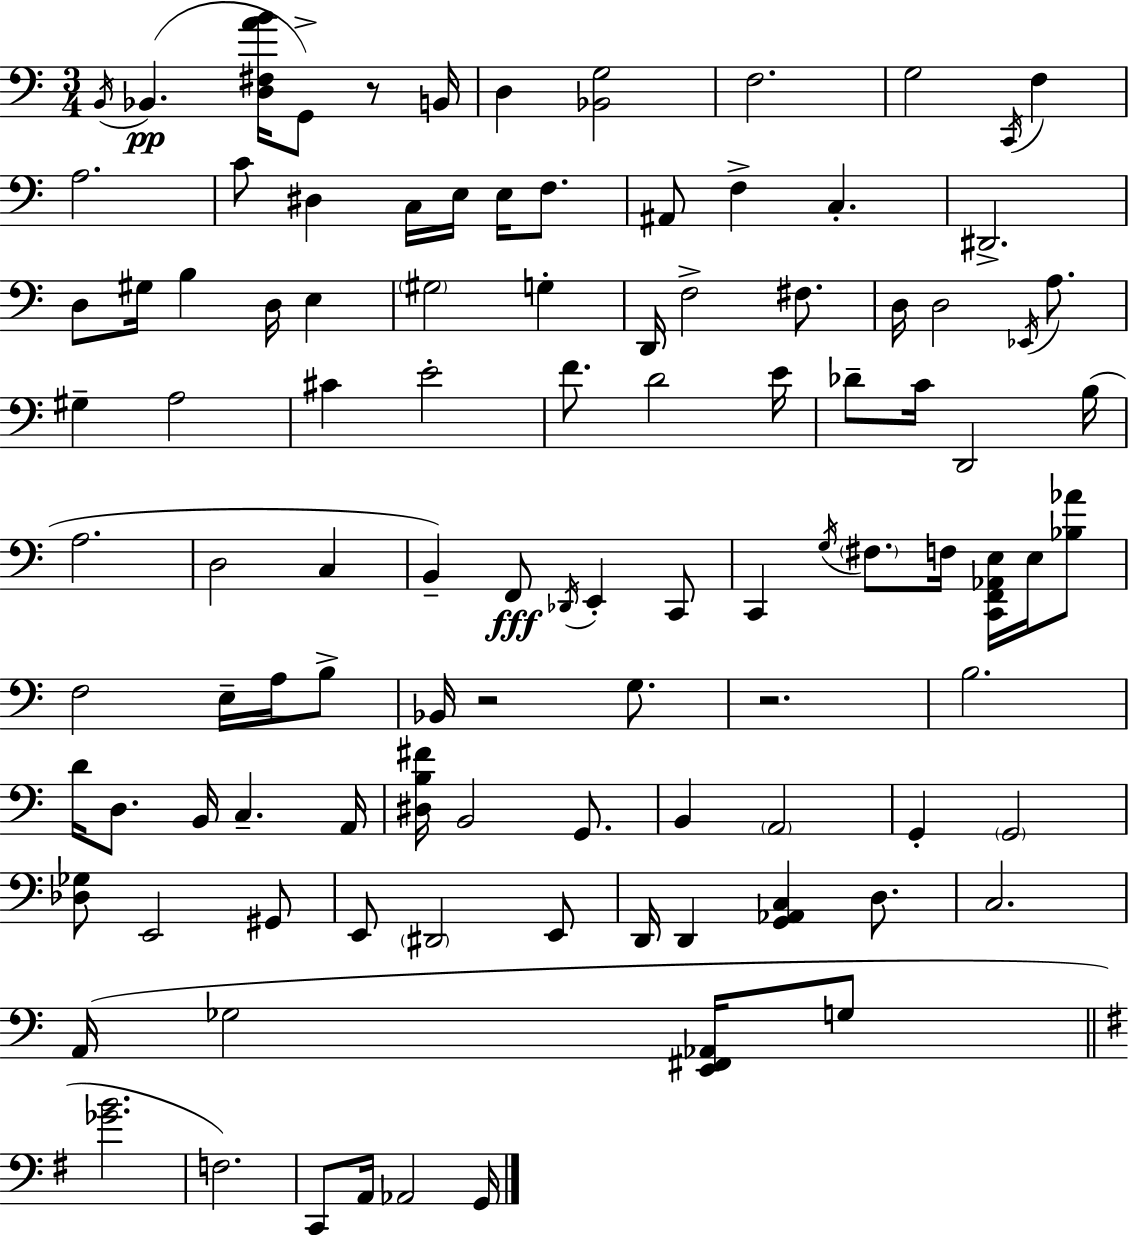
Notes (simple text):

{B2/s} Bb2/q. [D3,F#3,A4,B4]/s G2/e R/e B2/s D3/q [Bb2,G3]/h F3/h. G3/h {C2/s} F3/q A3/h. C4/e D#3/q C3/s E3/s E3/s F3/e. A#2/e F3/q C3/q. D#2/h. D3/e G#3/s B3/q D3/s E3/q G#3/h G3/q D2/s F3/h F#3/e. D3/s D3/h {Eb2/s} A3/e. G#3/q A3/h C#4/q E4/h F4/e. D4/h E4/s Db4/e C4/s D2/h B3/s A3/h. D3/h C3/q B2/q F2/e {Db2/s} E2/q C2/e C2/q {G3/s} F#3/e. F3/s [C2,F2,Ab2,E3]/s E3/s [Bb3,Ab4]/e F3/h E3/s A3/s B3/e Bb2/s R/h G3/e. R/h. B3/h. D4/s D3/e. B2/s C3/q. A2/s [D#3,B3,F#4]/s B2/h G2/e. B2/q A2/h G2/q G2/h [Db3,Gb3]/e E2/h G#2/e E2/e D#2/h E2/e D2/s D2/q [G2,Ab2,C3]/q D3/e. C3/h. A2/s Gb3/h [E2,F#2,Ab2]/s G3/e [Gb4,B4]/h. F3/h. C2/e A2/s Ab2/h G2/s